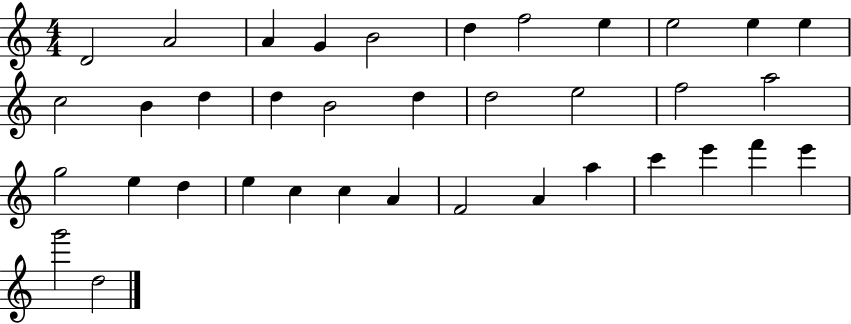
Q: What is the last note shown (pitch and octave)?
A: D5